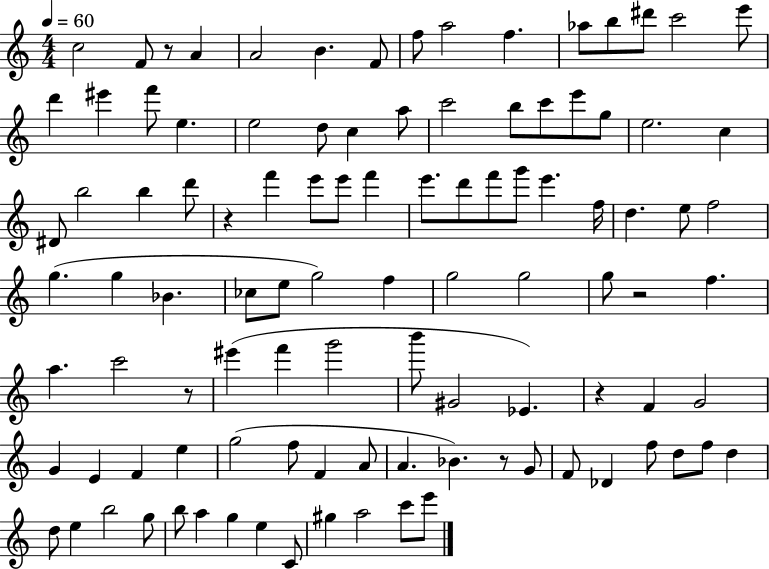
C5/h F4/e R/e A4/q A4/h B4/q. F4/e F5/e A5/h F5/q. Ab5/e B5/e D#6/e C6/h E6/e D6/q E#6/q F6/e E5/q. E5/h D5/e C5/q A5/e C6/h B5/e C6/e E6/e G5/e E5/h. C5/q D#4/e B5/h B5/q D6/e R/q F6/q E6/e E6/e F6/q E6/e. D6/e F6/e G6/e E6/q. F5/s D5/q. E5/e F5/h G5/q. G5/q Bb4/q. Cb5/e E5/e G5/h F5/q G5/h G5/h G5/e R/h F5/q. A5/q. C6/h R/e E#6/q F6/q G6/h B6/e G#4/h Eb4/q. R/q F4/q G4/h G4/q E4/q F4/q E5/q G5/h F5/e F4/q A4/e A4/q. Bb4/q. R/e G4/e F4/e Db4/q F5/e D5/e F5/e D5/q D5/e E5/q B5/h G5/e B5/e A5/q G5/q E5/q C4/e G#5/q A5/h C6/e E6/e